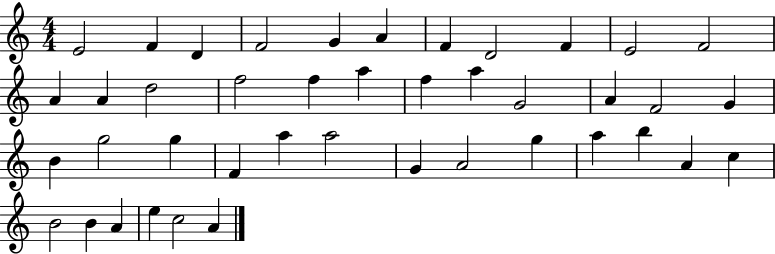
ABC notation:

X:1
T:
M:4/4
L:1/8
K:C
E4 F2 D2 | F4 G2 A2 | F2 D4 F2 | E4 F4 |
A2 A2 d4 | f4 f2 a2 | f2 a2 G4 | A2 F4 G2 |
B2 g4 g2 | F2 a2 a4 | G2 A4 g2 | a2 b2 A2 c2 |
B4 B2 A2 | e2 c4 A2 |]